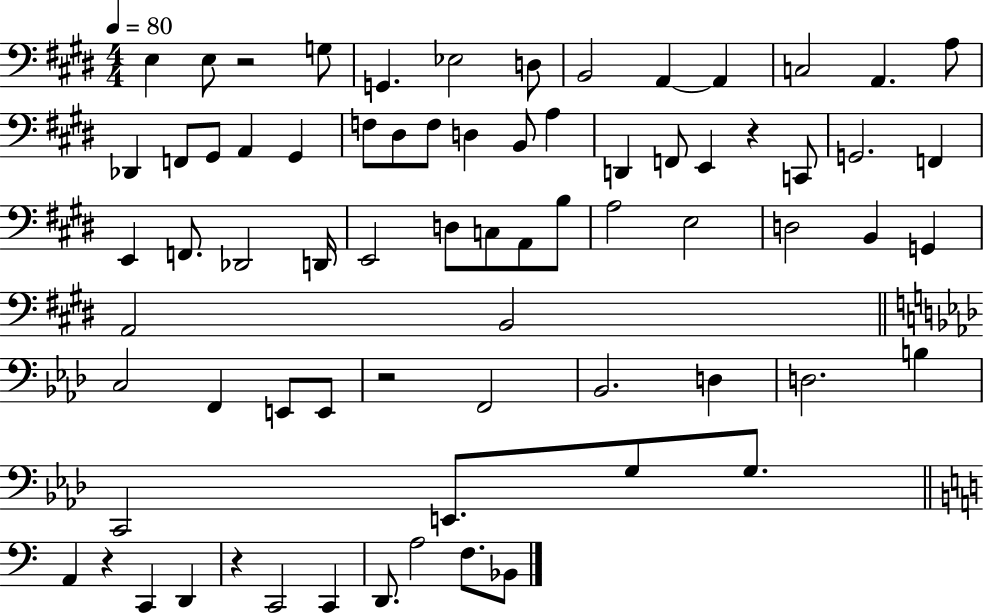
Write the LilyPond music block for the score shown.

{
  \clef bass
  \numericTimeSignature
  \time 4/4
  \key e \major
  \tempo 4 = 80
  e4 e8 r2 g8 | g,4. ees2 d8 | b,2 a,4~ a,4 | c2 a,4. a8 | \break des,4 f,8 gis,8 a,4 gis,4 | f8 dis8 f8 d4 b,8 a4 | d,4 f,8 e,4 r4 c,8 | g,2. f,4 | \break e,4 f,8. des,2 d,16 | e,2 d8 c8 a,8 b8 | a2 e2 | d2 b,4 g,4 | \break a,2 b,2 | \bar "||" \break \key aes \major c2 f,4 e,8 e,8 | r2 f,2 | bes,2. d4 | d2. b4 | \break c,2 e,8. g8 g8. | \bar "||" \break \key c \major a,4 r4 c,4 d,4 | r4 c,2 c,4 | d,8. a2 f8. bes,8 | \bar "|."
}